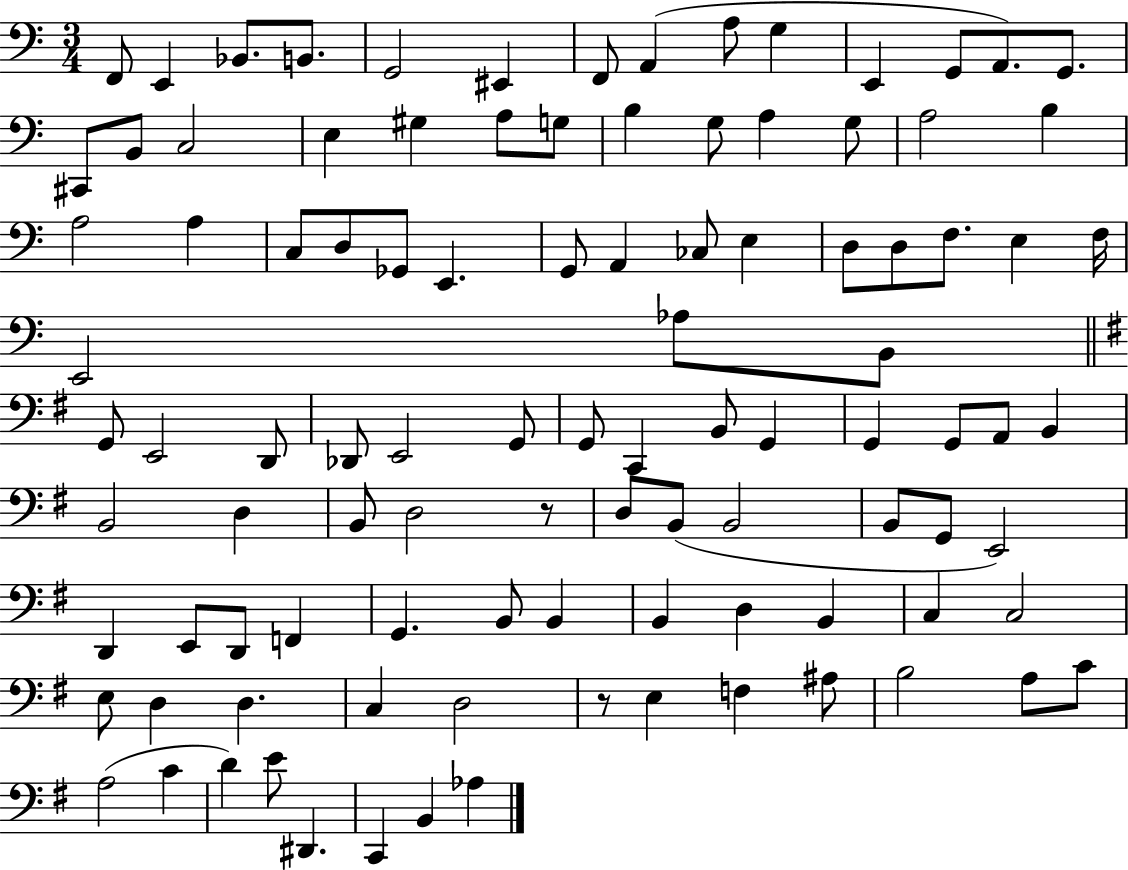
{
  \clef bass
  \numericTimeSignature
  \time 3/4
  \key c \major
  f,8 e,4 bes,8. b,8. | g,2 eis,4 | f,8 a,4( a8 g4 | e,4 g,8 a,8.) g,8. | \break cis,8 b,8 c2 | e4 gis4 a8 g8 | b4 g8 a4 g8 | a2 b4 | \break a2 a4 | c8 d8 ges,8 e,4. | g,8 a,4 ces8 e4 | d8 d8 f8. e4 f16 | \break e,2 aes8 b,8 | \bar "||" \break \key g \major g,8 e,2 d,8 | des,8 e,2 g,8 | g,8 c,4 b,8 g,4 | g,4 g,8 a,8 b,4 | \break b,2 d4 | b,8 d2 r8 | d8 b,8( b,2 | b,8 g,8 e,2) | \break d,4 e,8 d,8 f,4 | g,4. b,8 b,4 | b,4 d4 b,4 | c4 c2 | \break e8 d4 d4. | c4 d2 | r8 e4 f4 ais8 | b2 a8 c'8 | \break a2( c'4 | d'4) e'8 dis,4. | c,4 b,4 aes4 | \bar "|."
}